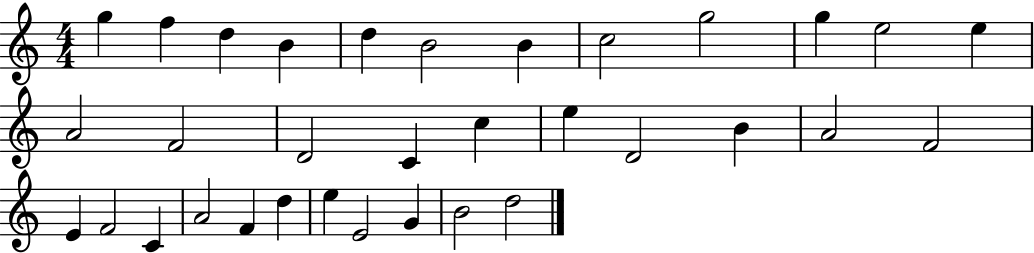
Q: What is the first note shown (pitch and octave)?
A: G5